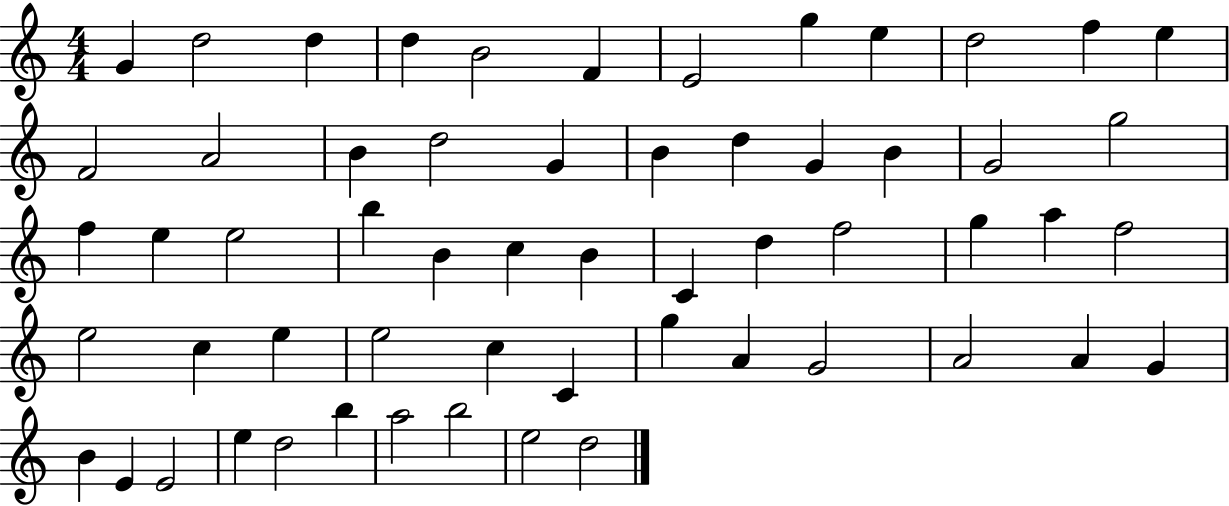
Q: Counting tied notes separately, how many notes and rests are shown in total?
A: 58